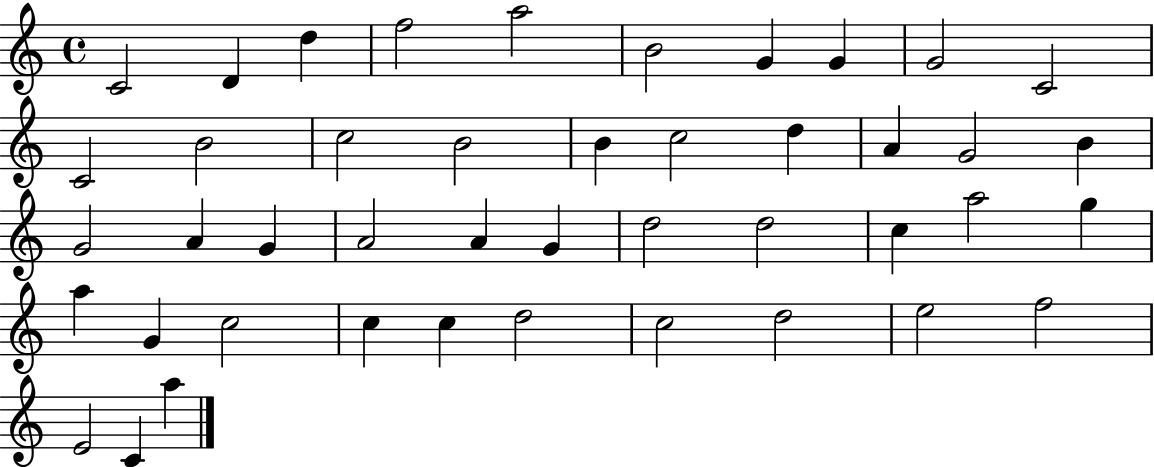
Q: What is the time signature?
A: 4/4